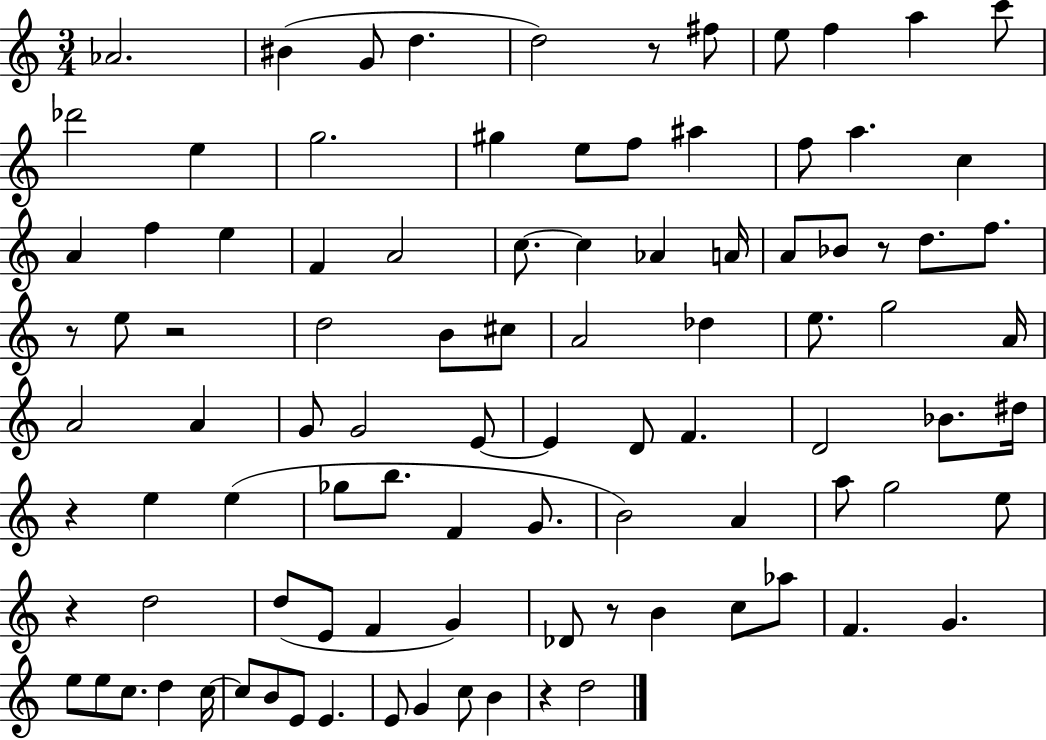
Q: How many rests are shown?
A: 8